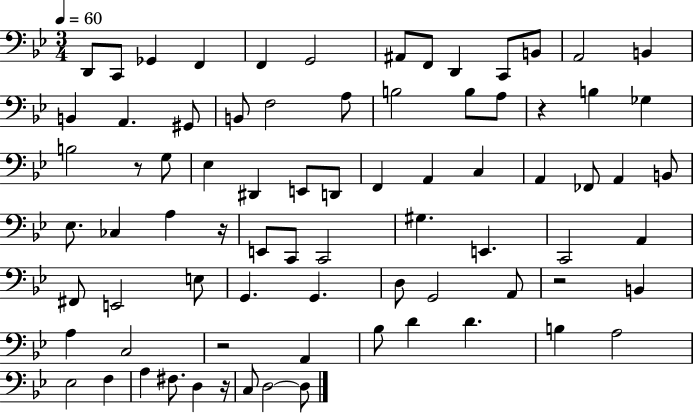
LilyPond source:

{
  \clef bass
  \numericTimeSignature
  \time 3/4
  \key bes \major
  \tempo 4 = 60
  d,8 c,8 ges,4 f,4 | f,4 g,2 | ais,8 f,8 d,4 c,8 b,8 | a,2 b,4 | \break b,4 a,4. gis,8 | b,8 f2 a8 | b2 b8 a8 | r4 b4 ges4 | \break b2 r8 g8 | ees4 dis,4 e,8 d,8 | f,4 a,4 c4 | a,4 fes,8 a,4 b,8 | \break ees8. ces4 a4 r16 | e,8 c,8 c,2 | gis4. e,4. | c,2 a,4 | \break fis,8 e,2 e8 | g,4. g,4. | d8 g,2 a,8 | r2 b,4 | \break a4 c2 | r2 a,4 | bes8 d'4 d'4. | b4 a2 | \break ees2 f4 | a4 fis8. d4 r16 | c8 d2~ d8 | \bar "|."
}